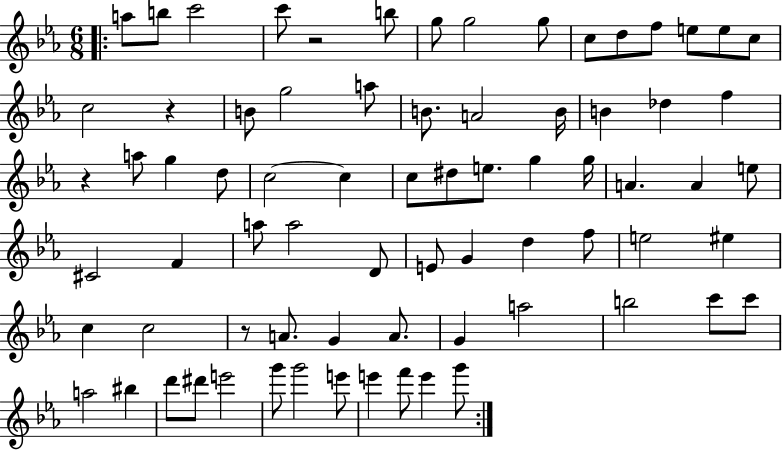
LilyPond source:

{
  \clef treble
  \numericTimeSignature
  \time 6/8
  \key ees \major
  \repeat volta 2 { \bar ".|:" a''8 b''8 c'''2 | c'''8 r2 b''8 | g''8 g''2 g''8 | c''8 d''8 f''8 e''8 e''8 c''8 | \break c''2 r4 | b'8 g''2 a''8 | b'8. a'2 b'16 | b'4 des''4 f''4 | \break r4 a''8 g''4 d''8 | c''2~ c''4 | c''8 dis''8 e''8. g''4 g''16 | a'4. a'4 e''8 | \break cis'2 f'4 | a''8 a''2 d'8 | e'8 g'4 d''4 f''8 | e''2 eis''4 | \break c''4 c''2 | r8 a'8. g'4 a'8. | g'4 a''2 | b''2 c'''8 c'''8 | \break a''2 bis''4 | d'''8 dis'''8 e'''2 | g'''8 g'''2 e'''8 | e'''4 f'''8 e'''4 g'''8 | \break }
}